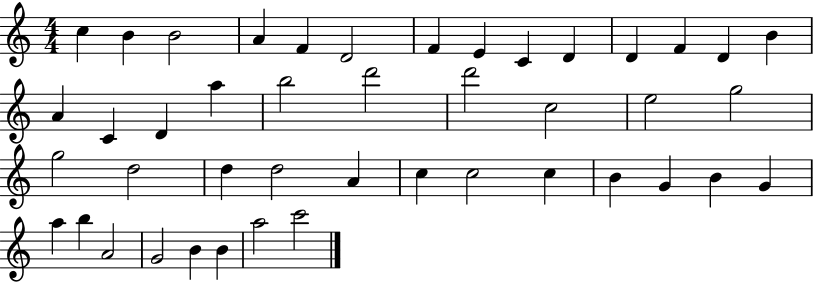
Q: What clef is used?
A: treble